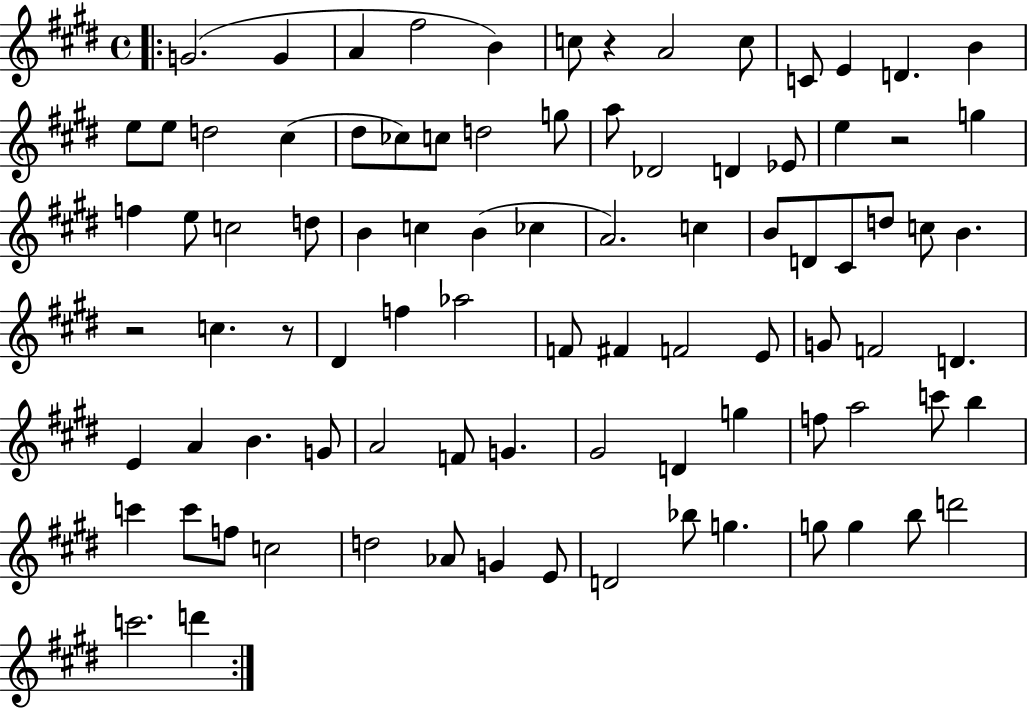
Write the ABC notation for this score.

X:1
T:
M:C
L:1/8
K:E
|: (=G6 =G2 | A2 f4 B2) | =c z2 A4 =c | =C E2 =D3 B2 |
e e =d4 (c2 | d _c) =c =d4 =g | a _D4 =D2 _E | e2 z4 =g2 |
=f2 e =c4 =d | B2 =c2 (B2 _c2 | A6) =c2 | B =D C =d =c B3 |
z4 =c3 z | D2 =f2 _a4 | =F ^F2 =F4 E | =G =F4 =D3 |
E2 A2 B3 =G | A4 =F =G3 | G4 =D2 =g2 | =f a4 =c' b2 |
=c'2 =c' =f =c4 | =d4 _A =G2 E | =D4 _b =g3 | =g =g2 b =d'4 |
=c'6 =d'2 :|